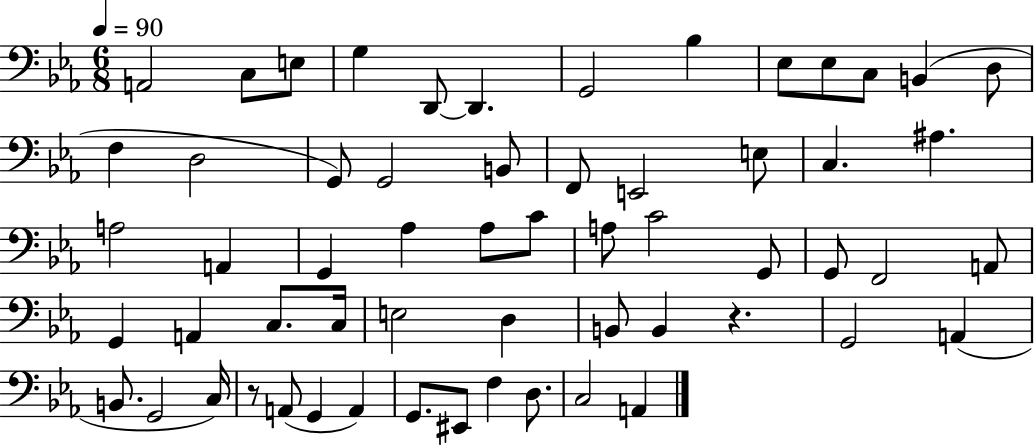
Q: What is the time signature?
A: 6/8